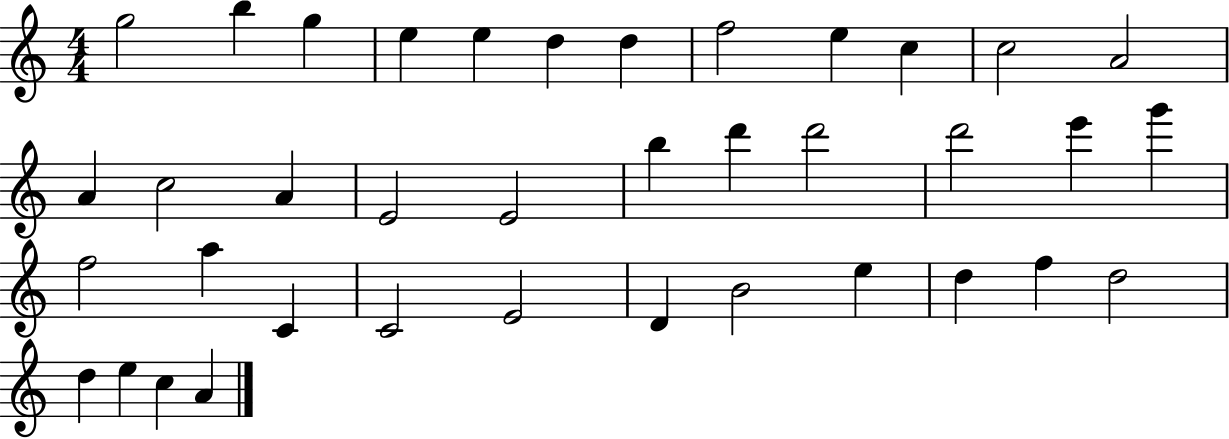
G5/h B5/q G5/q E5/q E5/q D5/q D5/q F5/h E5/q C5/q C5/h A4/h A4/q C5/h A4/q E4/h E4/h B5/q D6/q D6/h D6/h E6/q G6/q F5/h A5/q C4/q C4/h E4/h D4/q B4/h E5/q D5/q F5/q D5/h D5/q E5/q C5/q A4/q